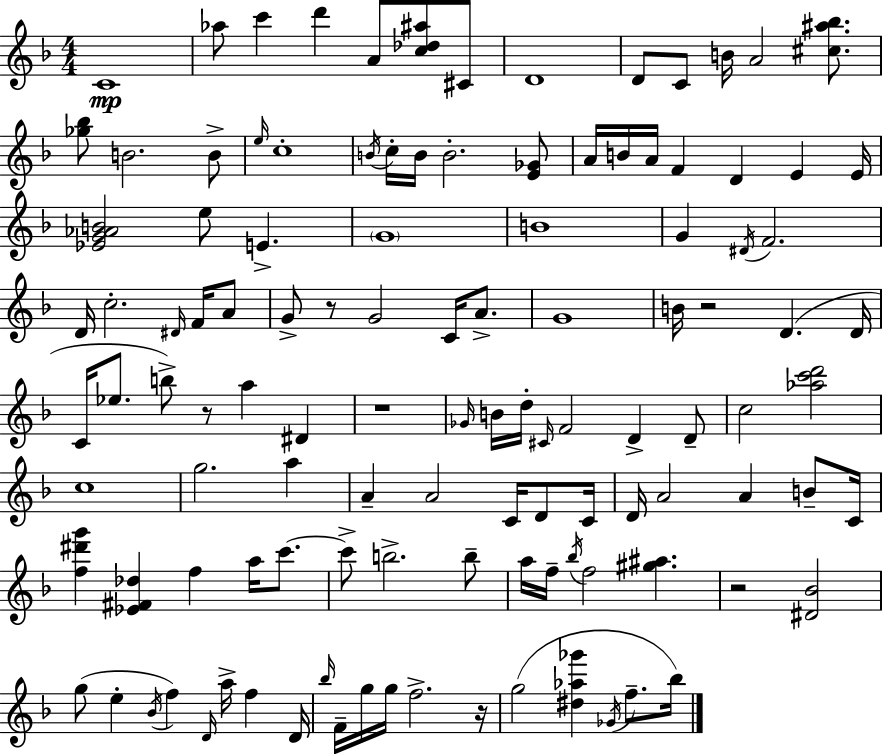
X:1
T:
M:4/4
L:1/8
K:F
!mp!C8 | _a c'2 d'2 =A [c_d^a] ^C | D8 | D C =B/2 A4 [^c^a_b]3/2 |
[_gb] =B6 !accent!=B | {e/2} .c8 | {/=B/2} .c/2 =B/2 .=B6 [E_G] | A/2 =B/2 A/2 F2 D2 E2 E/2 |
[_EG_A=B]4 =e !accent!=E3 | G8 | =B8 | G2 {/^D/2} F6 |
D/2 .c6 {^D/2} F/2 A | !accent!G z G4 C/2 !accent!A3/2 | G8 | =B/2 z4 (D3 D/2 |
C/2 _e3/2 !accent!=b) z a2 ^D2 | z8 | {_G/2} =B/2 .d/2 {^C/2} F4 !accent!D2 !tenuto!D | c4 [_ac'd']4 |
c8 | g6 a2 | !tenuto!A2 A4 C/2 D C/2 | D/2 A4 A2 !tenuto!=B C/2 |
[f^d'g']2 [_E^F_d]2 =f2 a/2 c'3/2- | !accent!c' !accent!=b6 !tenuto!=b | a/2 !tenuto!f/2 {/b/2} f4 [^g^a]3 | z4 [^DB]4 |
(g .e2 {/B/2} f2) {D/2} !accent!a/2 f2 D/2 | {b/2} !tenuto!F/2 g/2 g/2 !accent!f6 z/2 | (g4 [^d_a_g']2 {/_G/2} !tenuto!f3/2 b/2) |]